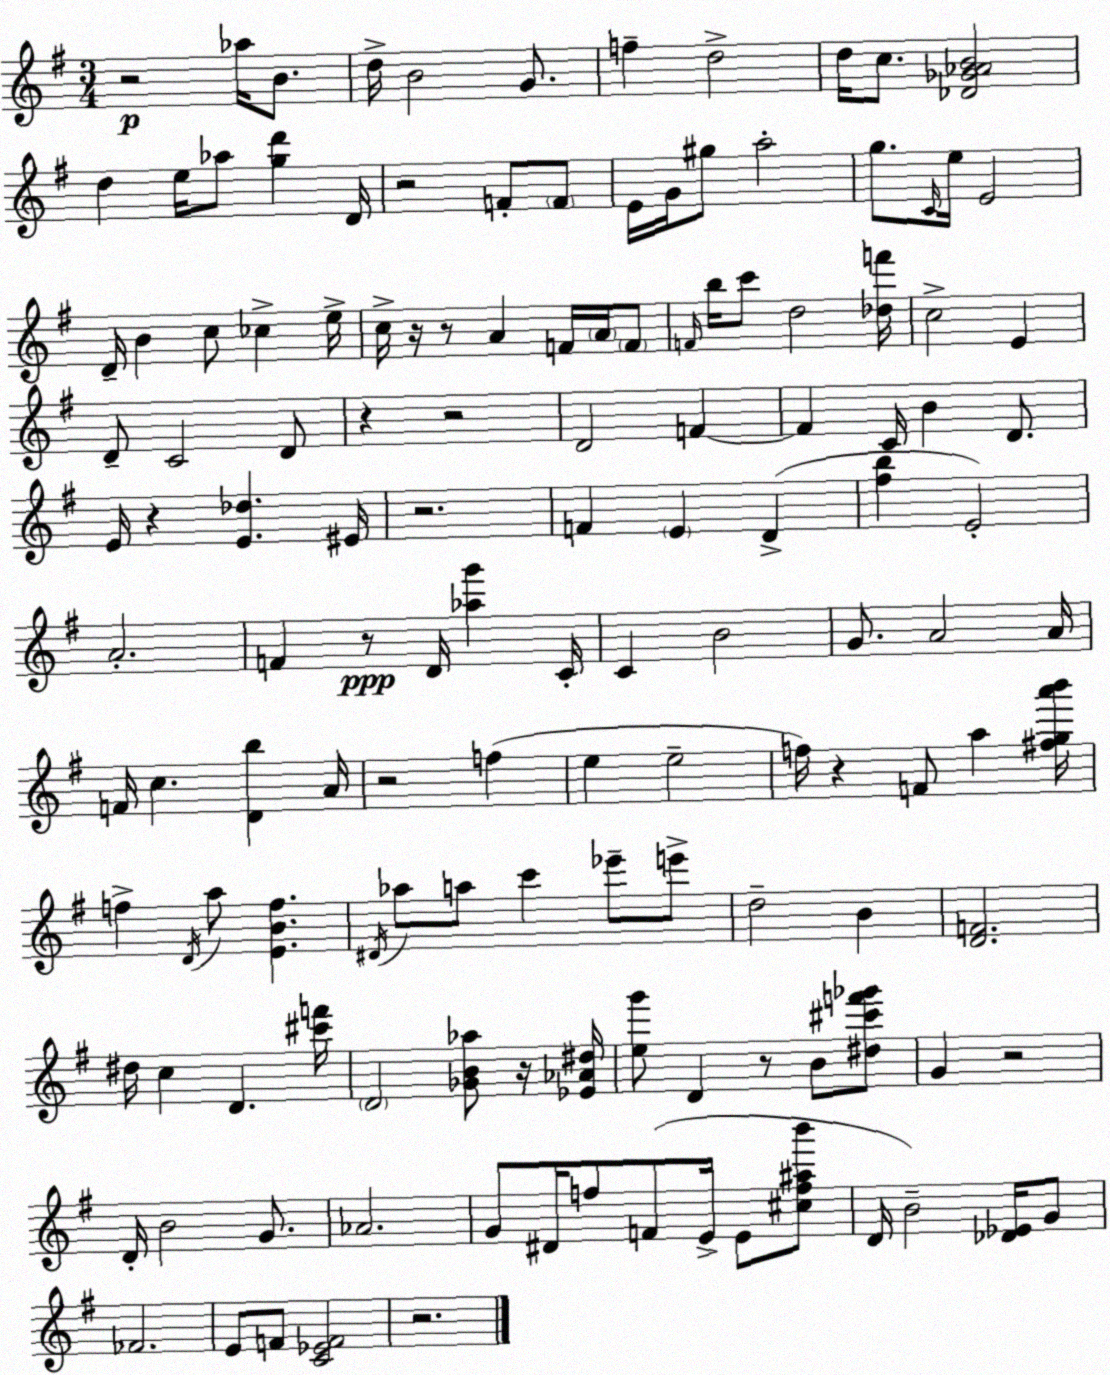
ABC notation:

X:1
T:
M:3/4
L:1/8
K:Em
!p!z4 _a/2 B3/2 | !accent!d/2 B4 G3/2 | !tenuto!=f2 !accent!d4 | d/2 c3/2 [_D_G_AB]4 |
d2 e/2 _a [gd']2 D/2 | z4 .=F =F | E/2 G/2 ^g .a4 | g3/2 {C/2} e/2 E4 |
!tenuto!D/2 B2 c !accent!_c2 !accent!e/2 | !accent!c/2 z/2 z A2 =F/2 A/2 =F | {=F/2} b/2 c' d4 [_d=f']/2 | !accent!c4 E2 |
!tenuto!D C4 D | z2 z4 | D4 =F2- | =F2 C/2 B2 D3/2 |
E/2 z2 [E_d]3 ^E/2 | z6 | =F2 E2 (!accent!D2 | [fb]2 .E4) |
.A6 | =F2 !ppp!z D/2 [_ag']2 .C/2 | C2 B4 | G3/2 A4 A/2 |
=F/2 c3 [Db]2 A/2 | z4 (=f2 | e2 !tenuto!e4 | =f/2) z2 =F a2 [^fga'b']/2 |
!accent!=f2 {/D/2} a [EB=f]3 | {/^D/2} _a =a c'2 !tenuto!_e' !accent!=e' | !tenuto!d4 B2 | [D=F]6 |
^d/2 c2 =D3 [^c'=f']/2 | D4 [_GB_a] z/2 [_E_A^d]/2 | [eg'] D2 z B [^d^c'=f'_g'] | G2 z4 |
.D/2 B4 G3/2 | _A6 | G ^D/2 =f (=F !accent!E/2 E [^c=f^ab'] | D/2 !tenuto!B4) [_D_E]/2 G |
_F6 | E =F [C_E=F]4 | z6 |]